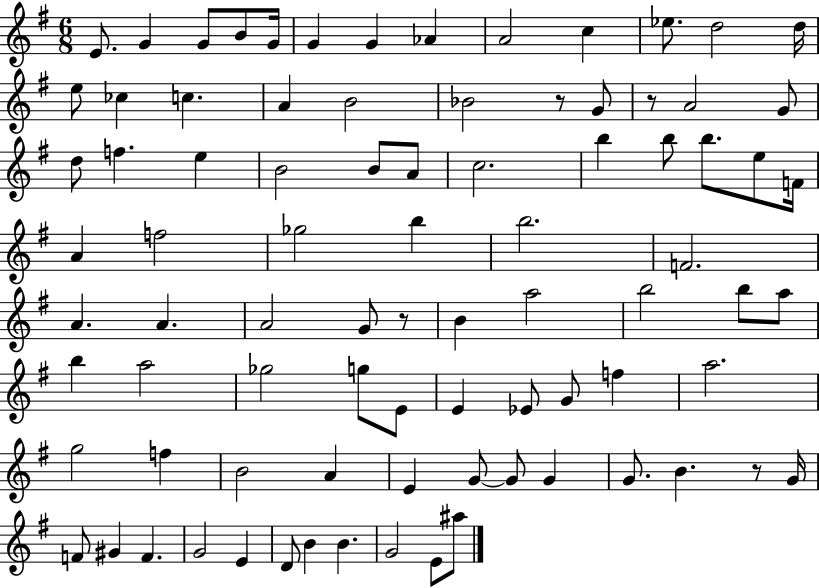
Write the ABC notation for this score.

X:1
T:
M:6/8
L:1/8
K:G
E3/2 G2 G B G/2 | G2 G2 _A2 | A4 c2 | _e3/2 d4 d/2 |
e _c2 =c3 | A2 B4 | _B4 z G | z A4 G |
d =f3 e2 | B4 B A | c6 | b2 b b3/2 e =F/2 |
A2 =f4 | _g4 b2 | b6 | =F6 |
A3 A3 | A4 G z | B2 a4 | b4 b a |
b2 a4 | _g4 =g E | E2 _E G =f2 | a6 |
g4 =f2 | B4 A2 | E2 G- G G2 | G3/2 B3 z G/2 |
=F ^G2 =F3 | G4 E2 | D B2 B3 | G4 E ^a |]